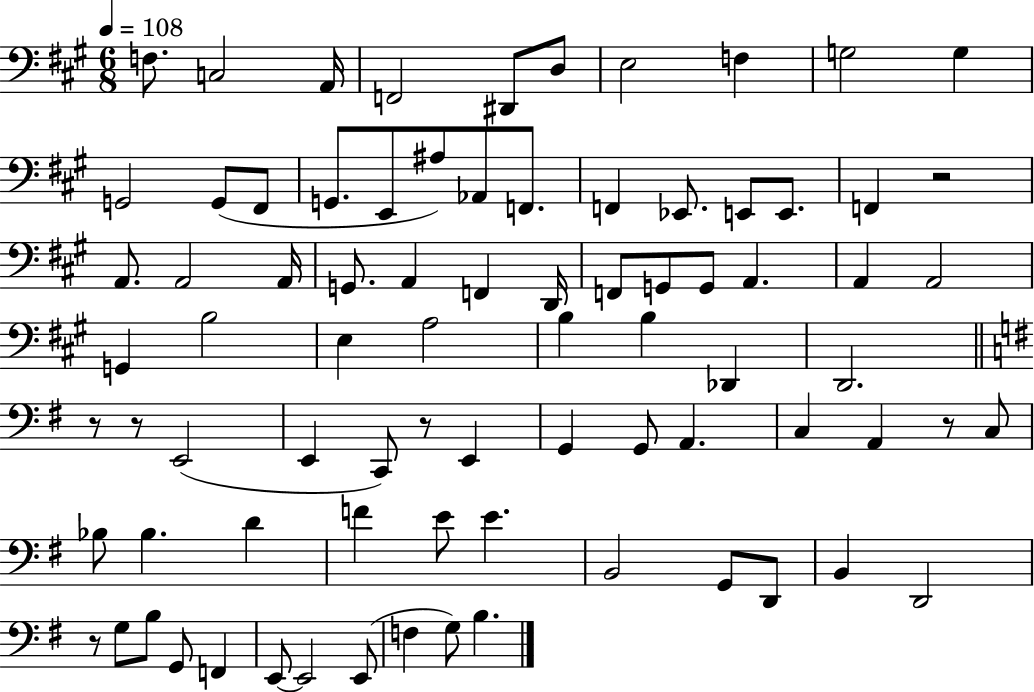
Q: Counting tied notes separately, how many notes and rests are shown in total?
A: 81